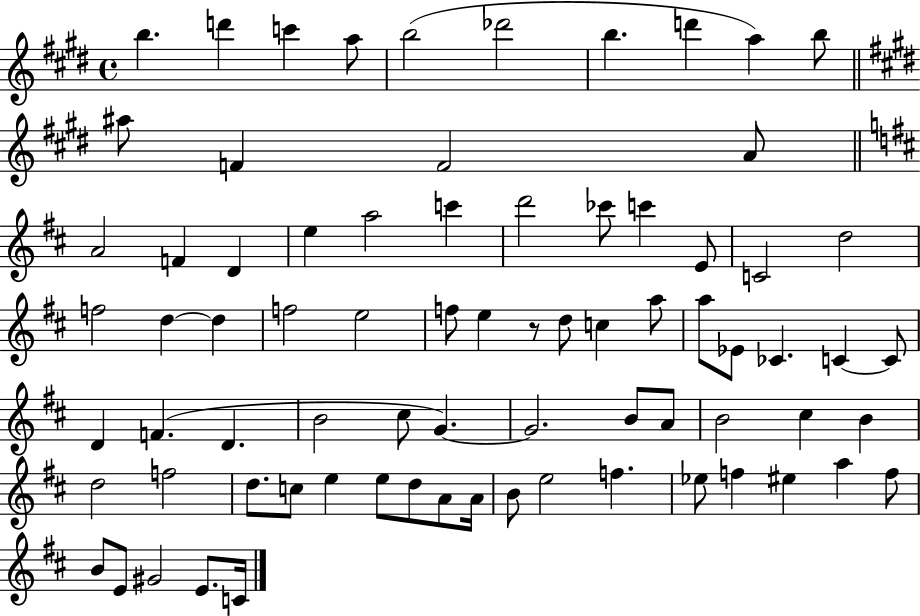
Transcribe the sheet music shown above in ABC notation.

X:1
T:
M:C
L:1/8
K:E
b3 =d'2 =c'2 a | (b4 _d'4 | b3 =d'2 a2) b ||
K:E
^a =F2 =F4 =A ||
K:D
A4 =F2 D2 | e2 a4 =c'2 | d'4 _c' =c'2 E | =C4 d4 |
=f4 d2- d2 | =f4 e4 | =f e2 z d =c2 a | a _E _C3 =C2- =C |
D2 (=F3 D3 | B4 c G3-) | G6 B A | B4 c2 B2 |
d4 =f4 | d3/2 =c e2 e d A A/2 | B e4 =f3 | _e =f2 ^e2 a2 =f |
B E ^G4 E3/2 =C/2 |]